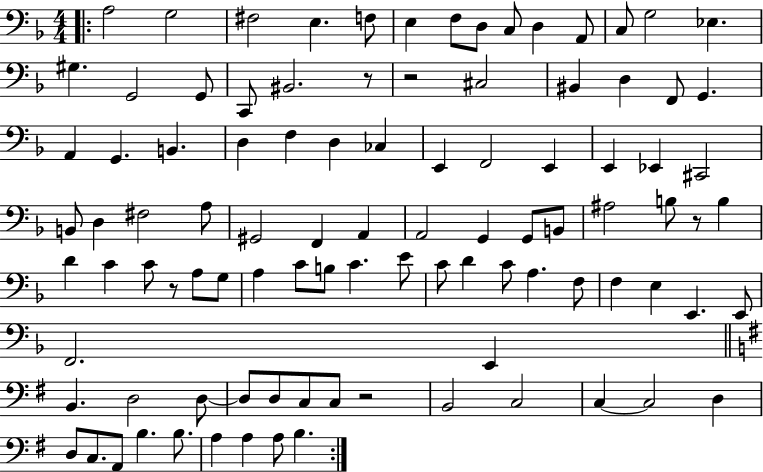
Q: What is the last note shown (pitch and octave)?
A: B3